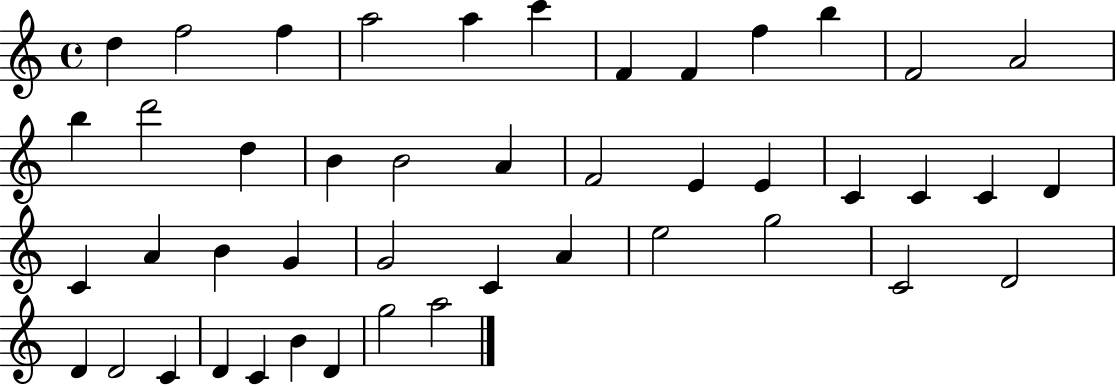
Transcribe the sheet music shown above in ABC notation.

X:1
T:
M:C
L:1/8
K:C
d2 f4 f2 | a4 a2 c'2 | F2 F2 f2 b2 | F4 A4 |
b2 d'4 d2 | B2 B4 A2 | F4 E2 E2 | C2 C2 C2 D2 |
C2 A2 B2 G2 | G4 C2 A2 | e4 g4 | C4 D4 |
D2 D4 C2 | D2 C2 B2 D2 | g4 a4 |]